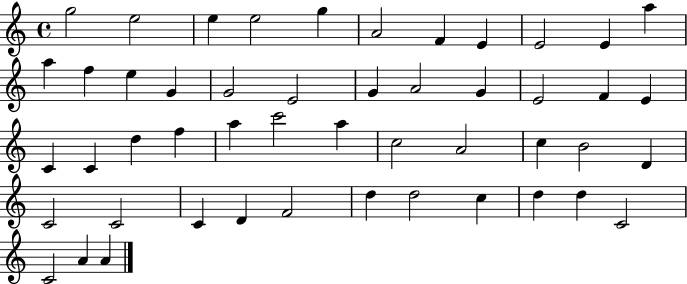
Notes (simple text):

G5/h E5/h E5/q E5/h G5/q A4/h F4/q E4/q E4/h E4/q A5/q A5/q F5/q E5/q G4/q G4/h E4/h G4/q A4/h G4/q E4/h F4/q E4/q C4/q C4/q D5/q F5/q A5/q C6/h A5/q C5/h A4/h C5/q B4/h D4/q C4/h C4/h C4/q D4/q F4/h D5/q D5/h C5/q D5/q D5/q C4/h C4/h A4/q A4/q